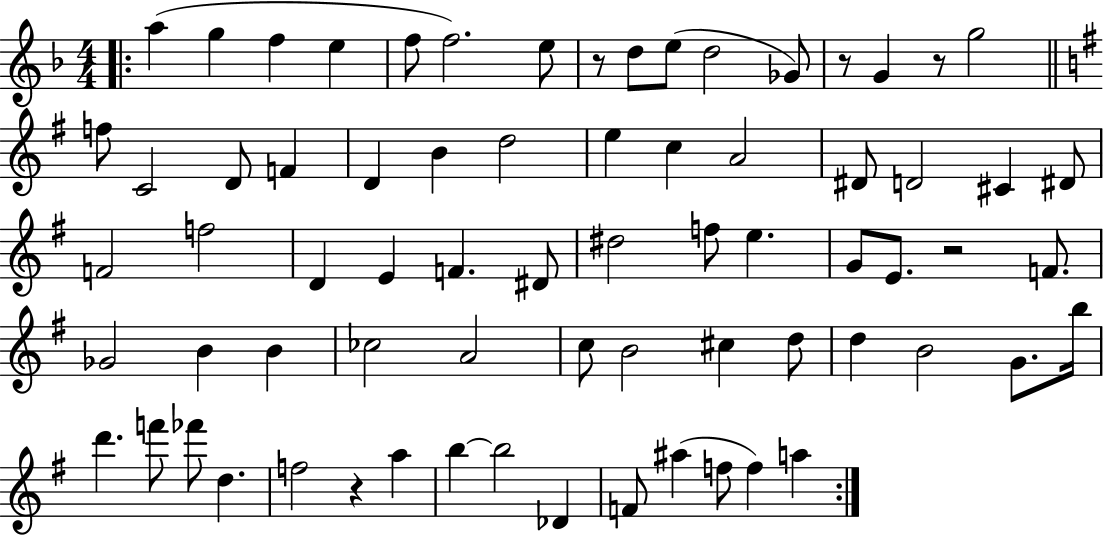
{
  \clef treble
  \numericTimeSignature
  \time 4/4
  \key f \major
  \repeat volta 2 { \bar ".|:" a''4( g''4 f''4 e''4 | f''8 f''2.) e''8 | r8 d''8 e''8( d''2 ges'8) | r8 g'4 r8 g''2 | \break \bar "||" \break \key e \minor f''8 c'2 d'8 f'4 | d'4 b'4 d''2 | e''4 c''4 a'2 | dis'8 d'2 cis'4 dis'8 | \break f'2 f''2 | d'4 e'4 f'4. dis'8 | dis''2 f''8 e''4. | g'8 e'8. r2 f'8. | \break ges'2 b'4 b'4 | ces''2 a'2 | c''8 b'2 cis''4 d''8 | d''4 b'2 g'8. b''16 | \break d'''4. f'''8 fes'''8 d''4. | f''2 r4 a''4 | b''4~ b''2 des'4 | f'8 ais''4( f''8 f''4) a''4 | \break }
}